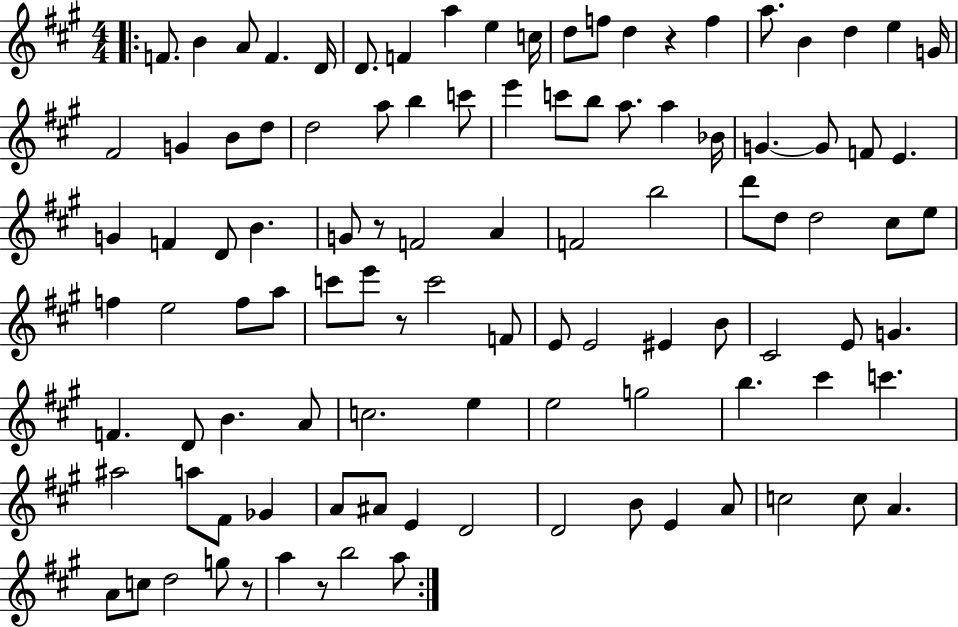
F4/e. B4/q A4/e F4/q. D4/s D4/e. F4/q A5/q E5/q C5/s D5/e F5/e D5/q R/q F5/q A5/e. B4/q D5/q E5/q G4/s F#4/h G4/q B4/e D5/e D5/h A5/e B5/q C6/e E6/q C6/e B5/e A5/e. A5/q Bb4/s G4/q. G4/e F4/e E4/q. G4/q F4/q D4/e B4/q. G4/e R/e F4/h A4/q F4/h B5/h D6/e D5/e D5/h C#5/e E5/e F5/q E5/h F5/e A5/e C6/e E6/e R/e C6/h F4/e E4/e E4/h E#4/q B4/e C#4/h E4/e G4/q. F4/q. D4/e B4/q. A4/e C5/h. E5/q E5/h G5/h B5/q. C#6/q C6/q. A#5/h A5/e F#4/e Gb4/q A4/e A#4/e E4/q D4/h D4/h B4/e E4/q A4/e C5/h C5/e A4/q. A4/e C5/e D5/h G5/e R/e A5/q R/e B5/h A5/e